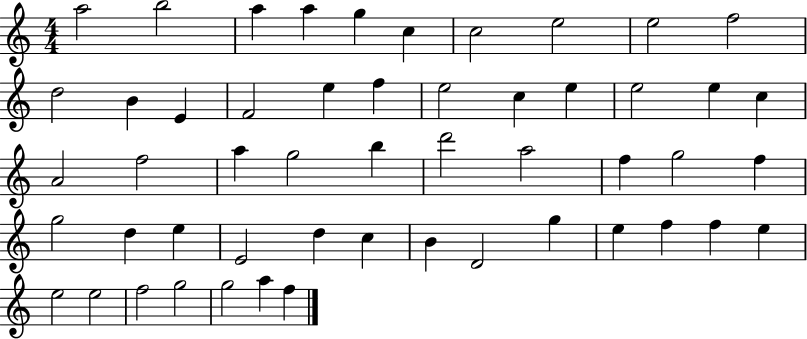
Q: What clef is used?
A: treble